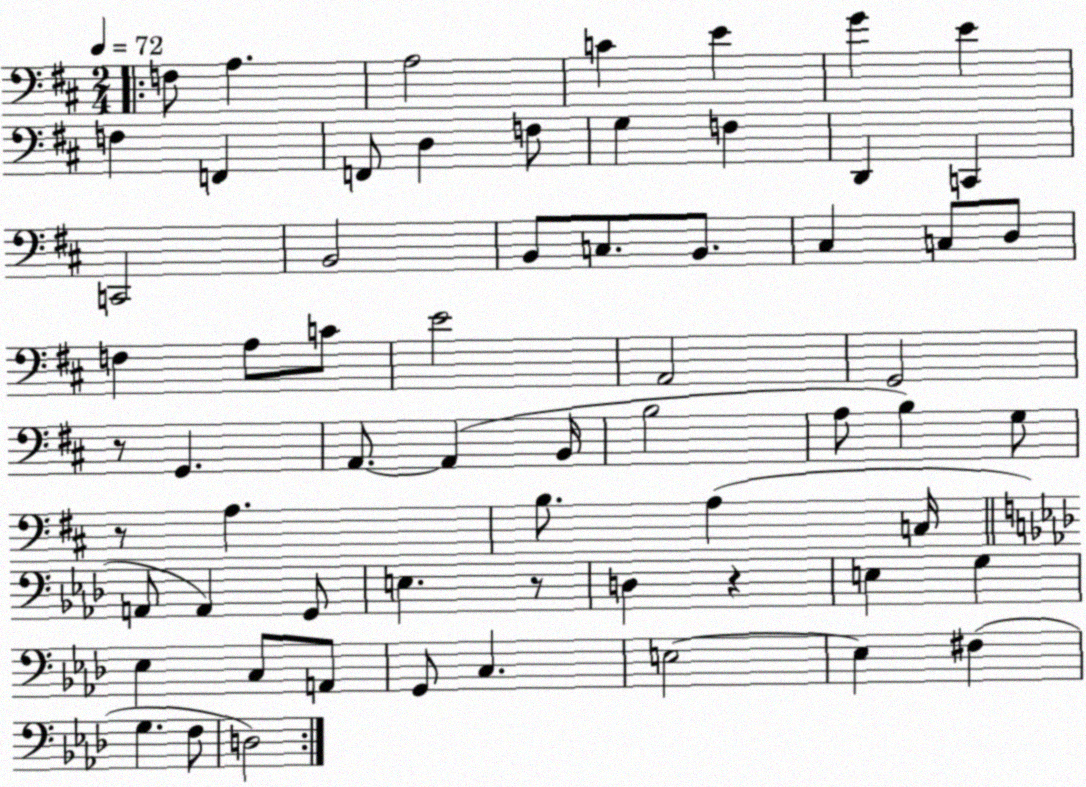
X:1
T:
M:2/4
L:1/8
Q:1/4=72
K:D clef=bass
|: =F, A,3 | A,4 | =C2 E2 | G2 E2 |
=F,2 =F,,2 | =F,, D,2 =F, | G,2 =F,2 | D,,2 =C,,2 |
=C,,4 | B,,4 | B,, =C,3/2 B,,3/2 | C,2 =C, D, |
=F,2 A, =C | E4 | A,,4 | G,,4 |
z G,,3 | A,,3/2- (A,,2 B,,/2 | B,4 | A, B,2) G, |
z A,3 | B,3/2 (A,2 =C,/2 ||
K:Ab clef=bass
=A,, =A,,2) G,, | =E,3 z | =D,2 z2 | =E,2 G,2 |
E,2 C, =A,, | G,, C,3 | =E,4- | =E,2 (^F,2 |
G,3 F, | =D,4) :|